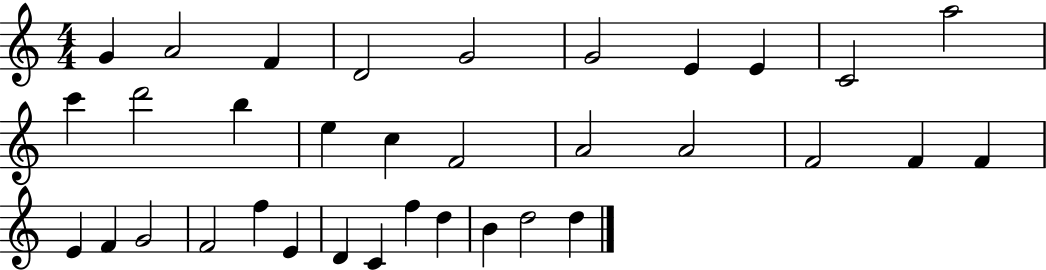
G4/q A4/h F4/q D4/h G4/h G4/h E4/q E4/q C4/h A5/h C6/q D6/h B5/q E5/q C5/q F4/h A4/h A4/h F4/h F4/q F4/q E4/q F4/q G4/h F4/h F5/q E4/q D4/q C4/q F5/q D5/q B4/q D5/h D5/q